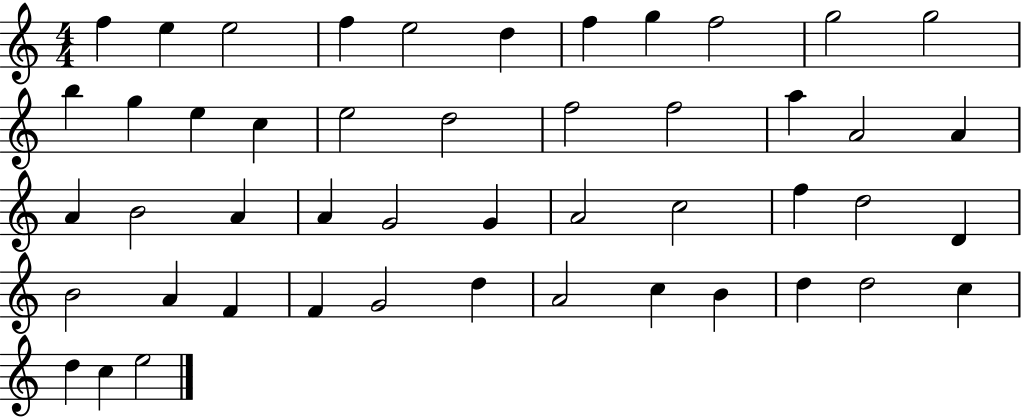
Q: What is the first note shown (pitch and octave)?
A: F5